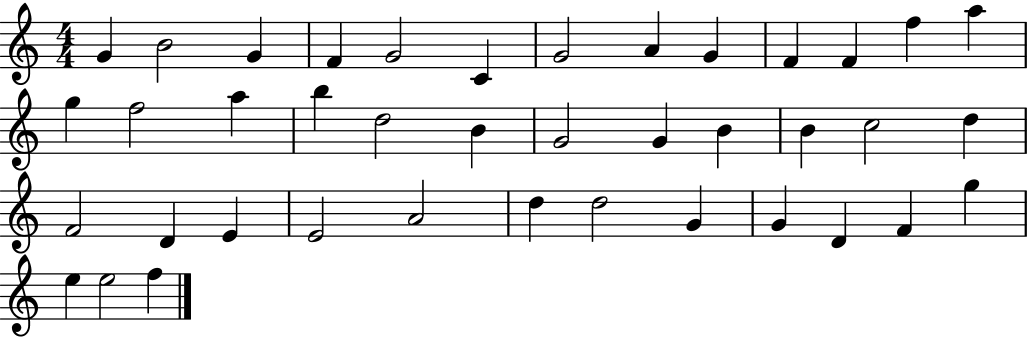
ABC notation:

X:1
T:
M:4/4
L:1/8
K:C
G2 B4 G2 | F2 G4 C2 | G4 A2 G2 | F2 F2 f2 a2 |
g2 f4 a2 | b2 d4 B2 | G4 G2 B2 | B2 c4 d2 |
F4 D2 E2 | E4 A4 | d2 d4 G2 | G2 D2 F2 g2 |
e2 e4 f2 |]